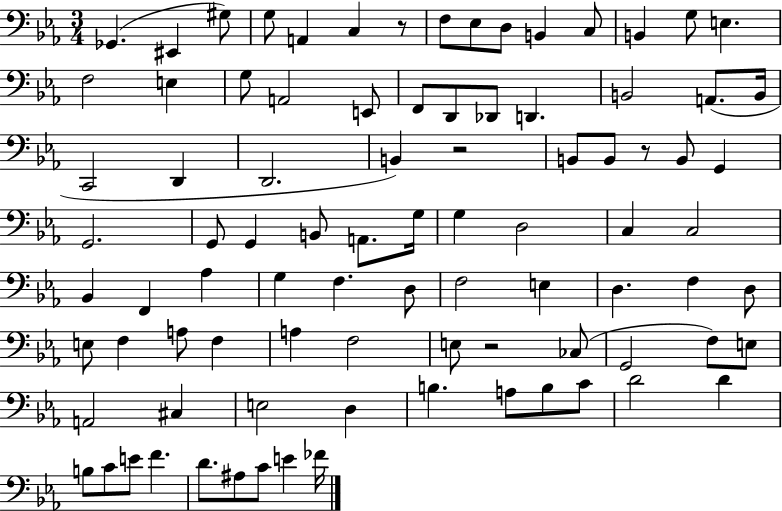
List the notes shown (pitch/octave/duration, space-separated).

Gb2/q. E#2/q G#3/e G3/e A2/q C3/q R/e F3/e Eb3/e D3/e B2/q C3/e B2/q G3/e E3/q. F3/h E3/q G3/e A2/h E2/e F2/e D2/e Db2/e D2/q. B2/h A2/e. B2/s C2/h D2/q D2/h. B2/q R/h B2/e B2/e R/e B2/e G2/q G2/h. G2/e G2/q B2/e A2/e. G3/s G3/q D3/h C3/q C3/h Bb2/q F2/q Ab3/q G3/q F3/q. D3/e F3/h E3/q D3/q. F3/q D3/e E3/e F3/q A3/e F3/q A3/q F3/h E3/e R/h Cb3/e G2/h F3/e E3/e A2/h C#3/q E3/h D3/q B3/q. A3/e B3/e C4/e D4/h D4/q B3/e C4/e E4/e F4/q. D4/e. A#3/e C4/e E4/q Fb4/s